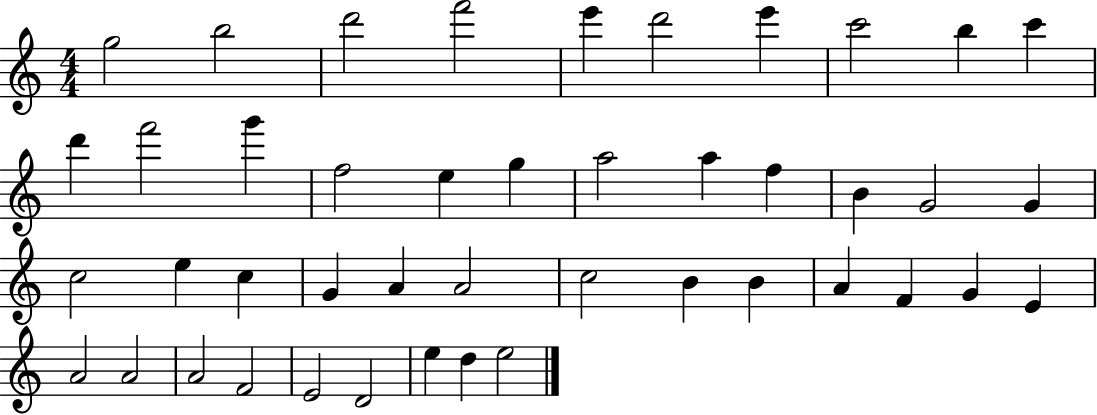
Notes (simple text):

G5/h B5/h D6/h F6/h E6/q D6/h E6/q C6/h B5/q C6/q D6/q F6/h G6/q F5/h E5/q G5/q A5/h A5/q F5/q B4/q G4/h G4/q C5/h E5/q C5/q G4/q A4/q A4/h C5/h B4/q B4/q A4/q F4/q G4/q E4/q A4/h A4/h A4/h F4/h E4/h D4/h E5/q D5/q E5/h